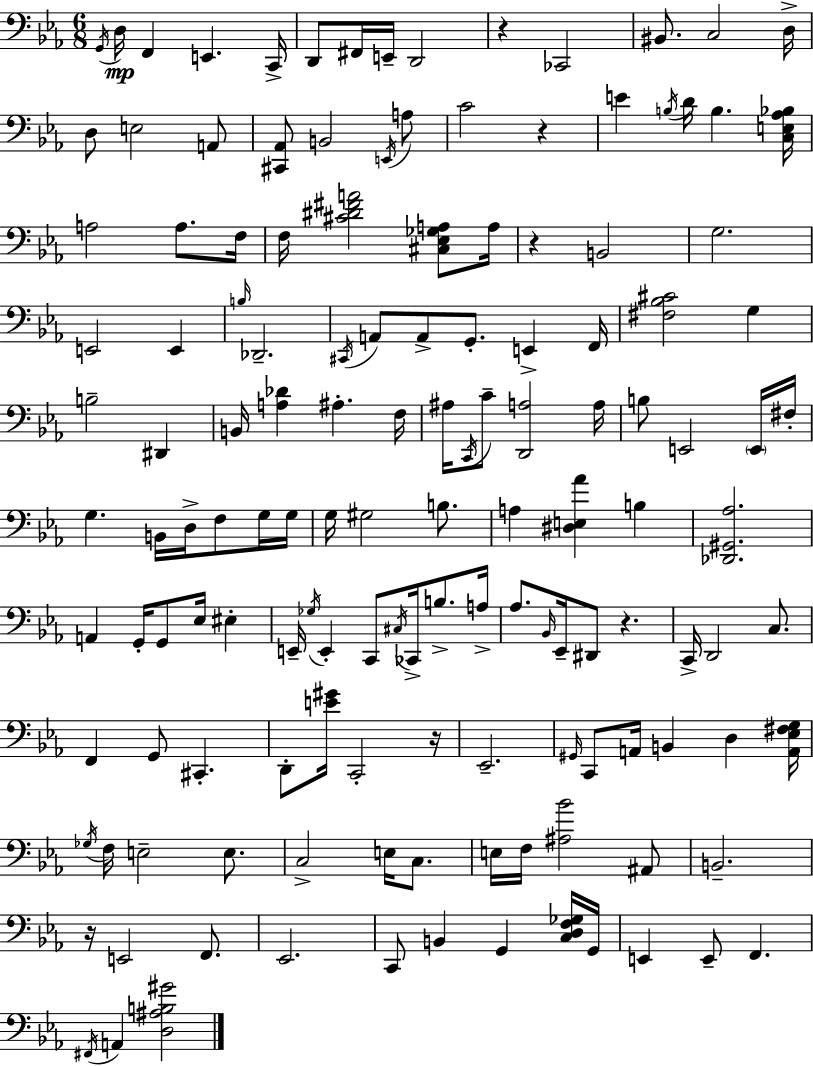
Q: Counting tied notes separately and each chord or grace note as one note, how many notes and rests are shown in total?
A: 140